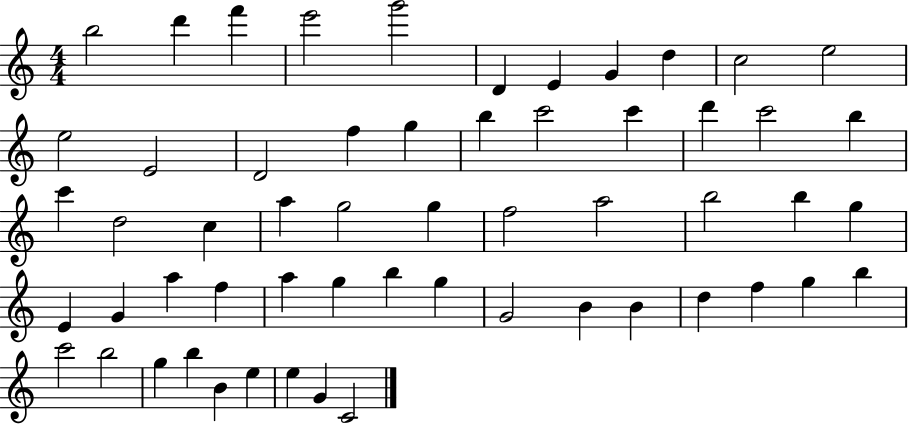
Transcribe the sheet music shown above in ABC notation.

X:1
T:
M:4/4
L:1/8
K:C
b4 d'2 f'2 | e'4 g'4 | D2 E2 G2 d2 | c4 e4 |
e4 E4 | D4 f2 g2 | b2 c'4 c'2 | d'2 c'4 b2 |
c'2 d4 c2 | a2 g4 g2 | f4 a4 | b4 b2 g2 |
E2 G2 a2 f2 | a2 g2 b2 g2 | G4 B2 B2 | d2 f2 g2 b2 |
c'4 b4 | g2 b2 B2 e2 | e2 G2 C4 |]